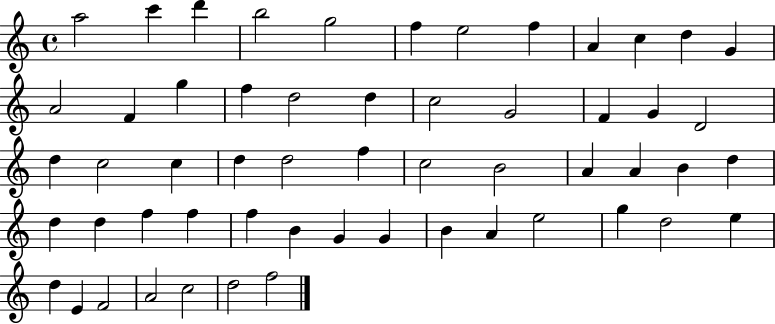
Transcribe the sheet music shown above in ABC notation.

X:1
T:
M:C
L:1/8
K:C
a4 c'2 d'2 | b4 g4 | f2 e4 f2 | A2 c2 d2 G2 |
A4 F2 g2 | f2 d4 d2 | c4 G4 | F2 G2 D4 |
d2 c4 c2 | d2 d4 f2 | c4 B4 | A2 A2 B2 d2 |
d2 d2 f2 f2 | f2 B2 G2 G2 | B2 A2 e4 | g2 d4 e2 |
d2 E2 F4 | A4 c4 | d4 f4 |]